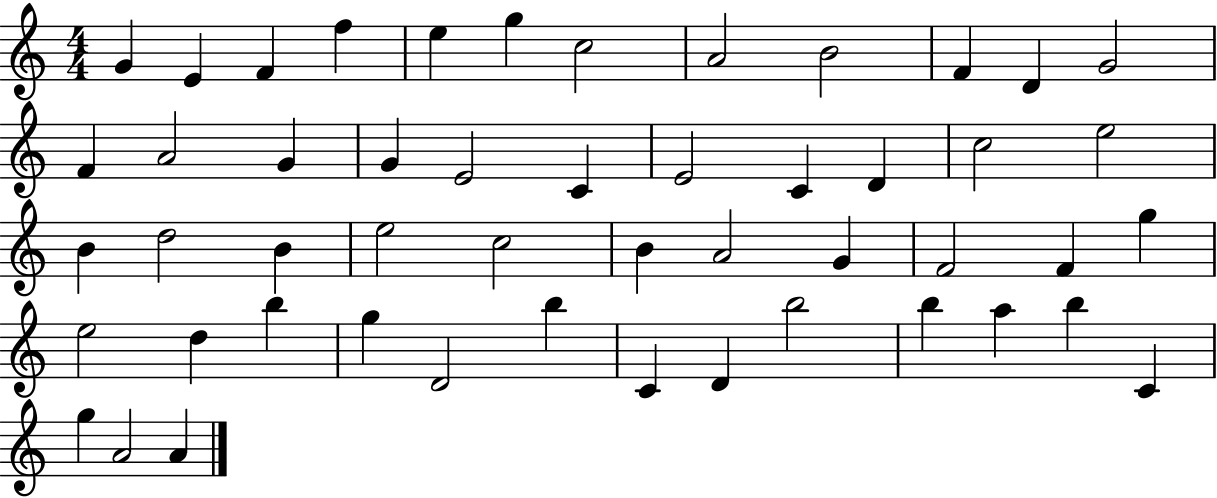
G4/q E4/q F4/q F5/q E5/q G5/q C5/h A4/h B4/h F4/q D4/q G4/h F4/q A4/h G4/q G4/q E4/h C4/q E4/h C4/q D4/q C5/h E5/h B4/q D5/h B4/q E5/h C5/h B4/q A4/h G4/q F4/h F4/q G5/q E5/h D5/q B5/q G5/q D4/h B5/q C4/q D4/q B5/h B5/q A5/q B5/q C4/q G5/q A4/h A4/q